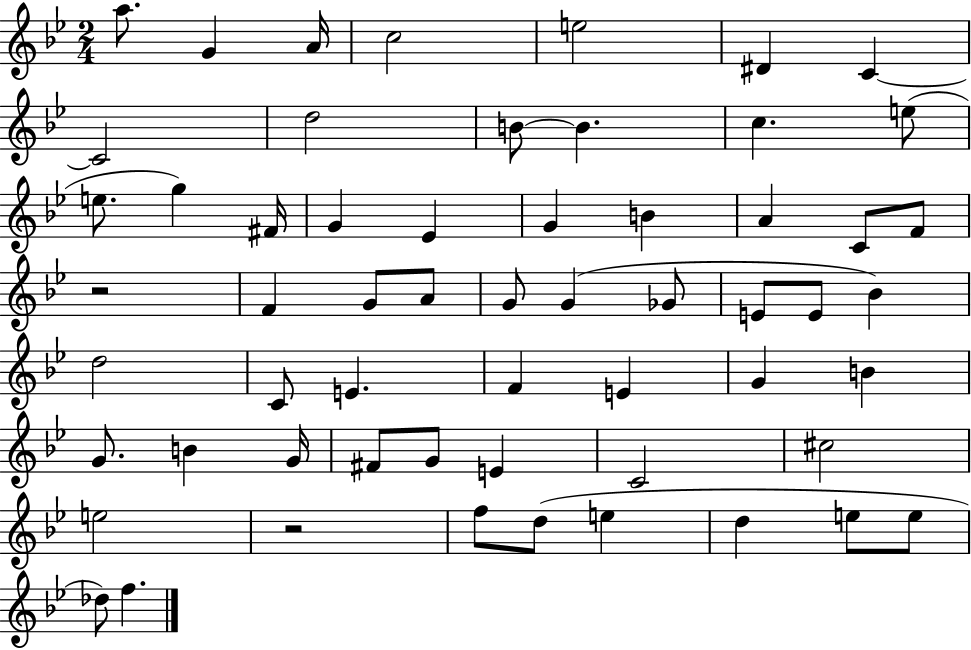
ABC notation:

X:1
T:
M:2/4
L:1/8
K:Bb
a3/2 G2 A/2 | c4 | =e4 | ^D2 C2- |
C4 | d4 | =B- =B3 | c3 (=e |
=e3/2 g2) ^F/2 | G2 E2 | G2 =B2 | A2 C F |
z4 | F2 G A | G (G2 _G | =E =E B2) |
d4 | C =E3 | F2 =E2 | G2 =B2 |
G3/2 =B2 G/2 | ^F G =E2 | C4 | ^c4 |
=e4 | z4 | f (d =e2 | d2 =e =e |
_d) f3 |]